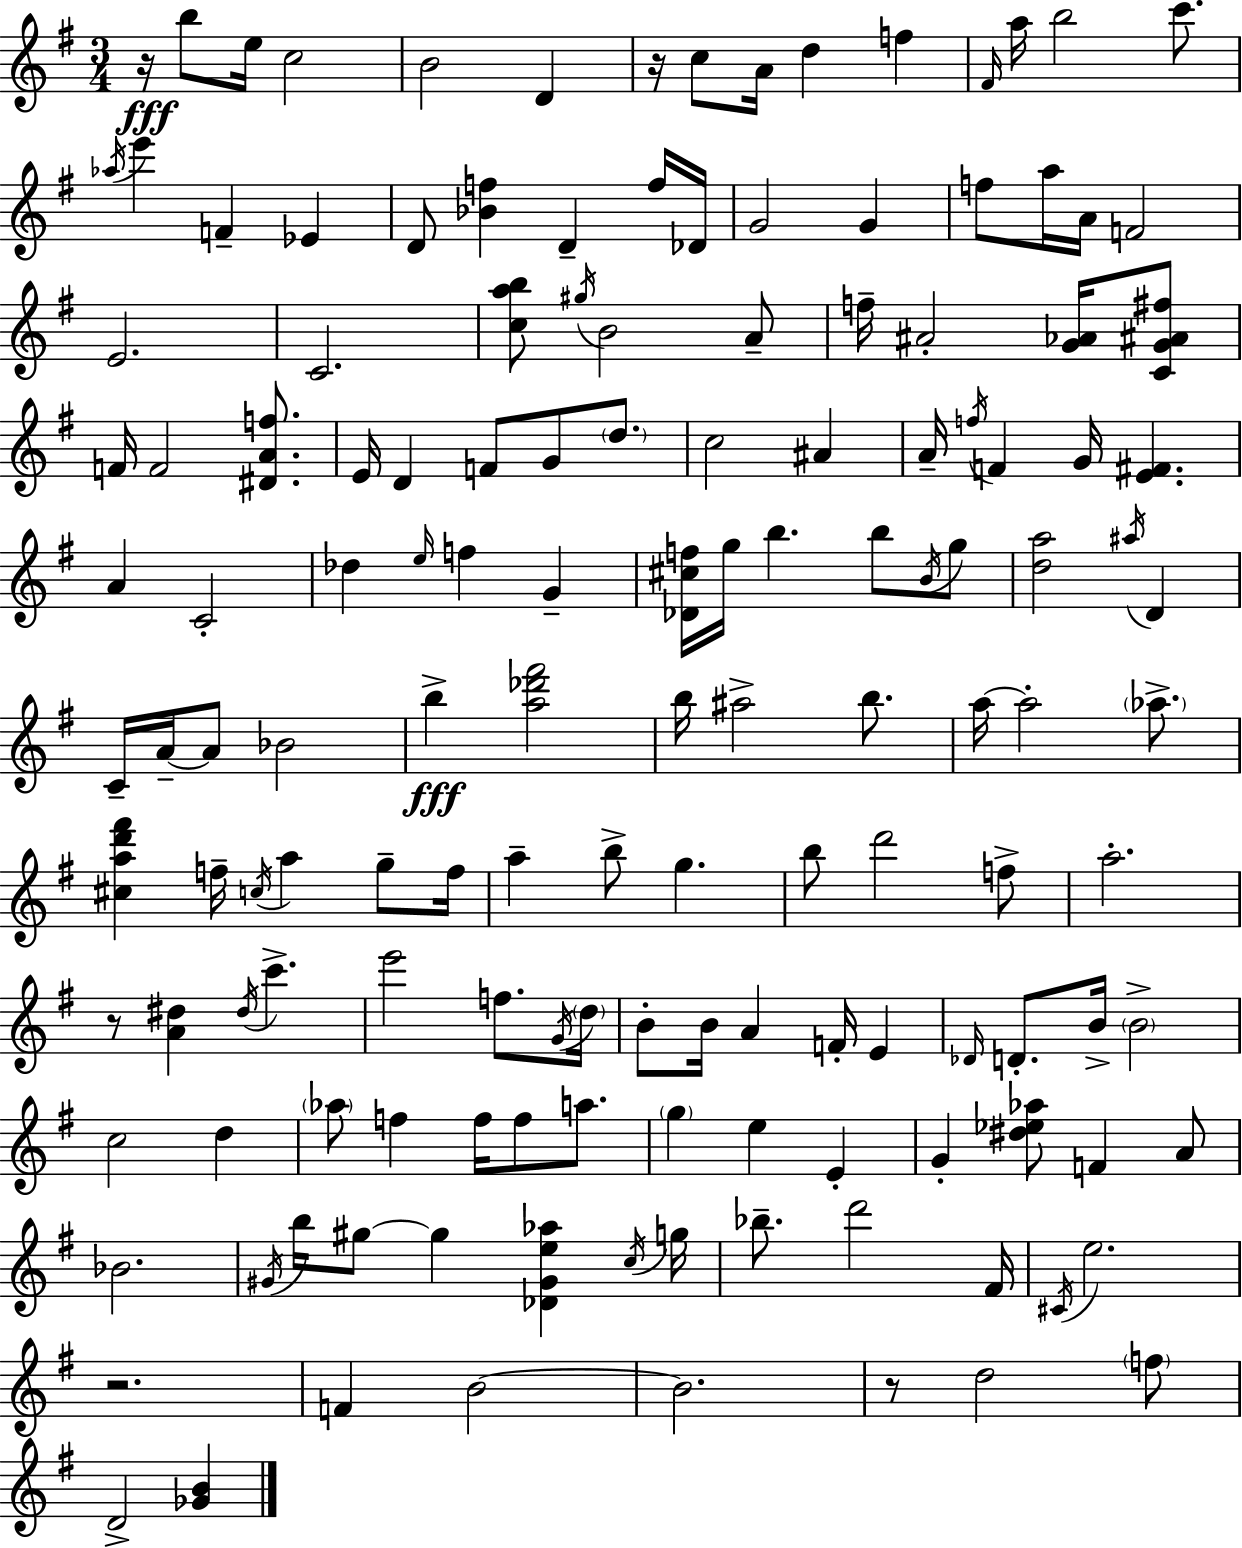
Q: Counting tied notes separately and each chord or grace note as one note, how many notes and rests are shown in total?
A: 148